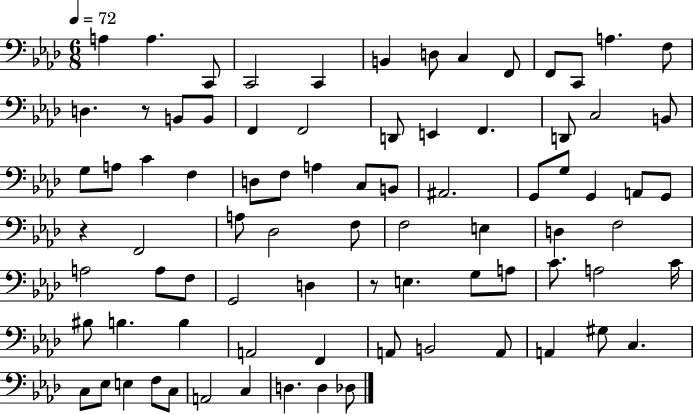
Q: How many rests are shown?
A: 3